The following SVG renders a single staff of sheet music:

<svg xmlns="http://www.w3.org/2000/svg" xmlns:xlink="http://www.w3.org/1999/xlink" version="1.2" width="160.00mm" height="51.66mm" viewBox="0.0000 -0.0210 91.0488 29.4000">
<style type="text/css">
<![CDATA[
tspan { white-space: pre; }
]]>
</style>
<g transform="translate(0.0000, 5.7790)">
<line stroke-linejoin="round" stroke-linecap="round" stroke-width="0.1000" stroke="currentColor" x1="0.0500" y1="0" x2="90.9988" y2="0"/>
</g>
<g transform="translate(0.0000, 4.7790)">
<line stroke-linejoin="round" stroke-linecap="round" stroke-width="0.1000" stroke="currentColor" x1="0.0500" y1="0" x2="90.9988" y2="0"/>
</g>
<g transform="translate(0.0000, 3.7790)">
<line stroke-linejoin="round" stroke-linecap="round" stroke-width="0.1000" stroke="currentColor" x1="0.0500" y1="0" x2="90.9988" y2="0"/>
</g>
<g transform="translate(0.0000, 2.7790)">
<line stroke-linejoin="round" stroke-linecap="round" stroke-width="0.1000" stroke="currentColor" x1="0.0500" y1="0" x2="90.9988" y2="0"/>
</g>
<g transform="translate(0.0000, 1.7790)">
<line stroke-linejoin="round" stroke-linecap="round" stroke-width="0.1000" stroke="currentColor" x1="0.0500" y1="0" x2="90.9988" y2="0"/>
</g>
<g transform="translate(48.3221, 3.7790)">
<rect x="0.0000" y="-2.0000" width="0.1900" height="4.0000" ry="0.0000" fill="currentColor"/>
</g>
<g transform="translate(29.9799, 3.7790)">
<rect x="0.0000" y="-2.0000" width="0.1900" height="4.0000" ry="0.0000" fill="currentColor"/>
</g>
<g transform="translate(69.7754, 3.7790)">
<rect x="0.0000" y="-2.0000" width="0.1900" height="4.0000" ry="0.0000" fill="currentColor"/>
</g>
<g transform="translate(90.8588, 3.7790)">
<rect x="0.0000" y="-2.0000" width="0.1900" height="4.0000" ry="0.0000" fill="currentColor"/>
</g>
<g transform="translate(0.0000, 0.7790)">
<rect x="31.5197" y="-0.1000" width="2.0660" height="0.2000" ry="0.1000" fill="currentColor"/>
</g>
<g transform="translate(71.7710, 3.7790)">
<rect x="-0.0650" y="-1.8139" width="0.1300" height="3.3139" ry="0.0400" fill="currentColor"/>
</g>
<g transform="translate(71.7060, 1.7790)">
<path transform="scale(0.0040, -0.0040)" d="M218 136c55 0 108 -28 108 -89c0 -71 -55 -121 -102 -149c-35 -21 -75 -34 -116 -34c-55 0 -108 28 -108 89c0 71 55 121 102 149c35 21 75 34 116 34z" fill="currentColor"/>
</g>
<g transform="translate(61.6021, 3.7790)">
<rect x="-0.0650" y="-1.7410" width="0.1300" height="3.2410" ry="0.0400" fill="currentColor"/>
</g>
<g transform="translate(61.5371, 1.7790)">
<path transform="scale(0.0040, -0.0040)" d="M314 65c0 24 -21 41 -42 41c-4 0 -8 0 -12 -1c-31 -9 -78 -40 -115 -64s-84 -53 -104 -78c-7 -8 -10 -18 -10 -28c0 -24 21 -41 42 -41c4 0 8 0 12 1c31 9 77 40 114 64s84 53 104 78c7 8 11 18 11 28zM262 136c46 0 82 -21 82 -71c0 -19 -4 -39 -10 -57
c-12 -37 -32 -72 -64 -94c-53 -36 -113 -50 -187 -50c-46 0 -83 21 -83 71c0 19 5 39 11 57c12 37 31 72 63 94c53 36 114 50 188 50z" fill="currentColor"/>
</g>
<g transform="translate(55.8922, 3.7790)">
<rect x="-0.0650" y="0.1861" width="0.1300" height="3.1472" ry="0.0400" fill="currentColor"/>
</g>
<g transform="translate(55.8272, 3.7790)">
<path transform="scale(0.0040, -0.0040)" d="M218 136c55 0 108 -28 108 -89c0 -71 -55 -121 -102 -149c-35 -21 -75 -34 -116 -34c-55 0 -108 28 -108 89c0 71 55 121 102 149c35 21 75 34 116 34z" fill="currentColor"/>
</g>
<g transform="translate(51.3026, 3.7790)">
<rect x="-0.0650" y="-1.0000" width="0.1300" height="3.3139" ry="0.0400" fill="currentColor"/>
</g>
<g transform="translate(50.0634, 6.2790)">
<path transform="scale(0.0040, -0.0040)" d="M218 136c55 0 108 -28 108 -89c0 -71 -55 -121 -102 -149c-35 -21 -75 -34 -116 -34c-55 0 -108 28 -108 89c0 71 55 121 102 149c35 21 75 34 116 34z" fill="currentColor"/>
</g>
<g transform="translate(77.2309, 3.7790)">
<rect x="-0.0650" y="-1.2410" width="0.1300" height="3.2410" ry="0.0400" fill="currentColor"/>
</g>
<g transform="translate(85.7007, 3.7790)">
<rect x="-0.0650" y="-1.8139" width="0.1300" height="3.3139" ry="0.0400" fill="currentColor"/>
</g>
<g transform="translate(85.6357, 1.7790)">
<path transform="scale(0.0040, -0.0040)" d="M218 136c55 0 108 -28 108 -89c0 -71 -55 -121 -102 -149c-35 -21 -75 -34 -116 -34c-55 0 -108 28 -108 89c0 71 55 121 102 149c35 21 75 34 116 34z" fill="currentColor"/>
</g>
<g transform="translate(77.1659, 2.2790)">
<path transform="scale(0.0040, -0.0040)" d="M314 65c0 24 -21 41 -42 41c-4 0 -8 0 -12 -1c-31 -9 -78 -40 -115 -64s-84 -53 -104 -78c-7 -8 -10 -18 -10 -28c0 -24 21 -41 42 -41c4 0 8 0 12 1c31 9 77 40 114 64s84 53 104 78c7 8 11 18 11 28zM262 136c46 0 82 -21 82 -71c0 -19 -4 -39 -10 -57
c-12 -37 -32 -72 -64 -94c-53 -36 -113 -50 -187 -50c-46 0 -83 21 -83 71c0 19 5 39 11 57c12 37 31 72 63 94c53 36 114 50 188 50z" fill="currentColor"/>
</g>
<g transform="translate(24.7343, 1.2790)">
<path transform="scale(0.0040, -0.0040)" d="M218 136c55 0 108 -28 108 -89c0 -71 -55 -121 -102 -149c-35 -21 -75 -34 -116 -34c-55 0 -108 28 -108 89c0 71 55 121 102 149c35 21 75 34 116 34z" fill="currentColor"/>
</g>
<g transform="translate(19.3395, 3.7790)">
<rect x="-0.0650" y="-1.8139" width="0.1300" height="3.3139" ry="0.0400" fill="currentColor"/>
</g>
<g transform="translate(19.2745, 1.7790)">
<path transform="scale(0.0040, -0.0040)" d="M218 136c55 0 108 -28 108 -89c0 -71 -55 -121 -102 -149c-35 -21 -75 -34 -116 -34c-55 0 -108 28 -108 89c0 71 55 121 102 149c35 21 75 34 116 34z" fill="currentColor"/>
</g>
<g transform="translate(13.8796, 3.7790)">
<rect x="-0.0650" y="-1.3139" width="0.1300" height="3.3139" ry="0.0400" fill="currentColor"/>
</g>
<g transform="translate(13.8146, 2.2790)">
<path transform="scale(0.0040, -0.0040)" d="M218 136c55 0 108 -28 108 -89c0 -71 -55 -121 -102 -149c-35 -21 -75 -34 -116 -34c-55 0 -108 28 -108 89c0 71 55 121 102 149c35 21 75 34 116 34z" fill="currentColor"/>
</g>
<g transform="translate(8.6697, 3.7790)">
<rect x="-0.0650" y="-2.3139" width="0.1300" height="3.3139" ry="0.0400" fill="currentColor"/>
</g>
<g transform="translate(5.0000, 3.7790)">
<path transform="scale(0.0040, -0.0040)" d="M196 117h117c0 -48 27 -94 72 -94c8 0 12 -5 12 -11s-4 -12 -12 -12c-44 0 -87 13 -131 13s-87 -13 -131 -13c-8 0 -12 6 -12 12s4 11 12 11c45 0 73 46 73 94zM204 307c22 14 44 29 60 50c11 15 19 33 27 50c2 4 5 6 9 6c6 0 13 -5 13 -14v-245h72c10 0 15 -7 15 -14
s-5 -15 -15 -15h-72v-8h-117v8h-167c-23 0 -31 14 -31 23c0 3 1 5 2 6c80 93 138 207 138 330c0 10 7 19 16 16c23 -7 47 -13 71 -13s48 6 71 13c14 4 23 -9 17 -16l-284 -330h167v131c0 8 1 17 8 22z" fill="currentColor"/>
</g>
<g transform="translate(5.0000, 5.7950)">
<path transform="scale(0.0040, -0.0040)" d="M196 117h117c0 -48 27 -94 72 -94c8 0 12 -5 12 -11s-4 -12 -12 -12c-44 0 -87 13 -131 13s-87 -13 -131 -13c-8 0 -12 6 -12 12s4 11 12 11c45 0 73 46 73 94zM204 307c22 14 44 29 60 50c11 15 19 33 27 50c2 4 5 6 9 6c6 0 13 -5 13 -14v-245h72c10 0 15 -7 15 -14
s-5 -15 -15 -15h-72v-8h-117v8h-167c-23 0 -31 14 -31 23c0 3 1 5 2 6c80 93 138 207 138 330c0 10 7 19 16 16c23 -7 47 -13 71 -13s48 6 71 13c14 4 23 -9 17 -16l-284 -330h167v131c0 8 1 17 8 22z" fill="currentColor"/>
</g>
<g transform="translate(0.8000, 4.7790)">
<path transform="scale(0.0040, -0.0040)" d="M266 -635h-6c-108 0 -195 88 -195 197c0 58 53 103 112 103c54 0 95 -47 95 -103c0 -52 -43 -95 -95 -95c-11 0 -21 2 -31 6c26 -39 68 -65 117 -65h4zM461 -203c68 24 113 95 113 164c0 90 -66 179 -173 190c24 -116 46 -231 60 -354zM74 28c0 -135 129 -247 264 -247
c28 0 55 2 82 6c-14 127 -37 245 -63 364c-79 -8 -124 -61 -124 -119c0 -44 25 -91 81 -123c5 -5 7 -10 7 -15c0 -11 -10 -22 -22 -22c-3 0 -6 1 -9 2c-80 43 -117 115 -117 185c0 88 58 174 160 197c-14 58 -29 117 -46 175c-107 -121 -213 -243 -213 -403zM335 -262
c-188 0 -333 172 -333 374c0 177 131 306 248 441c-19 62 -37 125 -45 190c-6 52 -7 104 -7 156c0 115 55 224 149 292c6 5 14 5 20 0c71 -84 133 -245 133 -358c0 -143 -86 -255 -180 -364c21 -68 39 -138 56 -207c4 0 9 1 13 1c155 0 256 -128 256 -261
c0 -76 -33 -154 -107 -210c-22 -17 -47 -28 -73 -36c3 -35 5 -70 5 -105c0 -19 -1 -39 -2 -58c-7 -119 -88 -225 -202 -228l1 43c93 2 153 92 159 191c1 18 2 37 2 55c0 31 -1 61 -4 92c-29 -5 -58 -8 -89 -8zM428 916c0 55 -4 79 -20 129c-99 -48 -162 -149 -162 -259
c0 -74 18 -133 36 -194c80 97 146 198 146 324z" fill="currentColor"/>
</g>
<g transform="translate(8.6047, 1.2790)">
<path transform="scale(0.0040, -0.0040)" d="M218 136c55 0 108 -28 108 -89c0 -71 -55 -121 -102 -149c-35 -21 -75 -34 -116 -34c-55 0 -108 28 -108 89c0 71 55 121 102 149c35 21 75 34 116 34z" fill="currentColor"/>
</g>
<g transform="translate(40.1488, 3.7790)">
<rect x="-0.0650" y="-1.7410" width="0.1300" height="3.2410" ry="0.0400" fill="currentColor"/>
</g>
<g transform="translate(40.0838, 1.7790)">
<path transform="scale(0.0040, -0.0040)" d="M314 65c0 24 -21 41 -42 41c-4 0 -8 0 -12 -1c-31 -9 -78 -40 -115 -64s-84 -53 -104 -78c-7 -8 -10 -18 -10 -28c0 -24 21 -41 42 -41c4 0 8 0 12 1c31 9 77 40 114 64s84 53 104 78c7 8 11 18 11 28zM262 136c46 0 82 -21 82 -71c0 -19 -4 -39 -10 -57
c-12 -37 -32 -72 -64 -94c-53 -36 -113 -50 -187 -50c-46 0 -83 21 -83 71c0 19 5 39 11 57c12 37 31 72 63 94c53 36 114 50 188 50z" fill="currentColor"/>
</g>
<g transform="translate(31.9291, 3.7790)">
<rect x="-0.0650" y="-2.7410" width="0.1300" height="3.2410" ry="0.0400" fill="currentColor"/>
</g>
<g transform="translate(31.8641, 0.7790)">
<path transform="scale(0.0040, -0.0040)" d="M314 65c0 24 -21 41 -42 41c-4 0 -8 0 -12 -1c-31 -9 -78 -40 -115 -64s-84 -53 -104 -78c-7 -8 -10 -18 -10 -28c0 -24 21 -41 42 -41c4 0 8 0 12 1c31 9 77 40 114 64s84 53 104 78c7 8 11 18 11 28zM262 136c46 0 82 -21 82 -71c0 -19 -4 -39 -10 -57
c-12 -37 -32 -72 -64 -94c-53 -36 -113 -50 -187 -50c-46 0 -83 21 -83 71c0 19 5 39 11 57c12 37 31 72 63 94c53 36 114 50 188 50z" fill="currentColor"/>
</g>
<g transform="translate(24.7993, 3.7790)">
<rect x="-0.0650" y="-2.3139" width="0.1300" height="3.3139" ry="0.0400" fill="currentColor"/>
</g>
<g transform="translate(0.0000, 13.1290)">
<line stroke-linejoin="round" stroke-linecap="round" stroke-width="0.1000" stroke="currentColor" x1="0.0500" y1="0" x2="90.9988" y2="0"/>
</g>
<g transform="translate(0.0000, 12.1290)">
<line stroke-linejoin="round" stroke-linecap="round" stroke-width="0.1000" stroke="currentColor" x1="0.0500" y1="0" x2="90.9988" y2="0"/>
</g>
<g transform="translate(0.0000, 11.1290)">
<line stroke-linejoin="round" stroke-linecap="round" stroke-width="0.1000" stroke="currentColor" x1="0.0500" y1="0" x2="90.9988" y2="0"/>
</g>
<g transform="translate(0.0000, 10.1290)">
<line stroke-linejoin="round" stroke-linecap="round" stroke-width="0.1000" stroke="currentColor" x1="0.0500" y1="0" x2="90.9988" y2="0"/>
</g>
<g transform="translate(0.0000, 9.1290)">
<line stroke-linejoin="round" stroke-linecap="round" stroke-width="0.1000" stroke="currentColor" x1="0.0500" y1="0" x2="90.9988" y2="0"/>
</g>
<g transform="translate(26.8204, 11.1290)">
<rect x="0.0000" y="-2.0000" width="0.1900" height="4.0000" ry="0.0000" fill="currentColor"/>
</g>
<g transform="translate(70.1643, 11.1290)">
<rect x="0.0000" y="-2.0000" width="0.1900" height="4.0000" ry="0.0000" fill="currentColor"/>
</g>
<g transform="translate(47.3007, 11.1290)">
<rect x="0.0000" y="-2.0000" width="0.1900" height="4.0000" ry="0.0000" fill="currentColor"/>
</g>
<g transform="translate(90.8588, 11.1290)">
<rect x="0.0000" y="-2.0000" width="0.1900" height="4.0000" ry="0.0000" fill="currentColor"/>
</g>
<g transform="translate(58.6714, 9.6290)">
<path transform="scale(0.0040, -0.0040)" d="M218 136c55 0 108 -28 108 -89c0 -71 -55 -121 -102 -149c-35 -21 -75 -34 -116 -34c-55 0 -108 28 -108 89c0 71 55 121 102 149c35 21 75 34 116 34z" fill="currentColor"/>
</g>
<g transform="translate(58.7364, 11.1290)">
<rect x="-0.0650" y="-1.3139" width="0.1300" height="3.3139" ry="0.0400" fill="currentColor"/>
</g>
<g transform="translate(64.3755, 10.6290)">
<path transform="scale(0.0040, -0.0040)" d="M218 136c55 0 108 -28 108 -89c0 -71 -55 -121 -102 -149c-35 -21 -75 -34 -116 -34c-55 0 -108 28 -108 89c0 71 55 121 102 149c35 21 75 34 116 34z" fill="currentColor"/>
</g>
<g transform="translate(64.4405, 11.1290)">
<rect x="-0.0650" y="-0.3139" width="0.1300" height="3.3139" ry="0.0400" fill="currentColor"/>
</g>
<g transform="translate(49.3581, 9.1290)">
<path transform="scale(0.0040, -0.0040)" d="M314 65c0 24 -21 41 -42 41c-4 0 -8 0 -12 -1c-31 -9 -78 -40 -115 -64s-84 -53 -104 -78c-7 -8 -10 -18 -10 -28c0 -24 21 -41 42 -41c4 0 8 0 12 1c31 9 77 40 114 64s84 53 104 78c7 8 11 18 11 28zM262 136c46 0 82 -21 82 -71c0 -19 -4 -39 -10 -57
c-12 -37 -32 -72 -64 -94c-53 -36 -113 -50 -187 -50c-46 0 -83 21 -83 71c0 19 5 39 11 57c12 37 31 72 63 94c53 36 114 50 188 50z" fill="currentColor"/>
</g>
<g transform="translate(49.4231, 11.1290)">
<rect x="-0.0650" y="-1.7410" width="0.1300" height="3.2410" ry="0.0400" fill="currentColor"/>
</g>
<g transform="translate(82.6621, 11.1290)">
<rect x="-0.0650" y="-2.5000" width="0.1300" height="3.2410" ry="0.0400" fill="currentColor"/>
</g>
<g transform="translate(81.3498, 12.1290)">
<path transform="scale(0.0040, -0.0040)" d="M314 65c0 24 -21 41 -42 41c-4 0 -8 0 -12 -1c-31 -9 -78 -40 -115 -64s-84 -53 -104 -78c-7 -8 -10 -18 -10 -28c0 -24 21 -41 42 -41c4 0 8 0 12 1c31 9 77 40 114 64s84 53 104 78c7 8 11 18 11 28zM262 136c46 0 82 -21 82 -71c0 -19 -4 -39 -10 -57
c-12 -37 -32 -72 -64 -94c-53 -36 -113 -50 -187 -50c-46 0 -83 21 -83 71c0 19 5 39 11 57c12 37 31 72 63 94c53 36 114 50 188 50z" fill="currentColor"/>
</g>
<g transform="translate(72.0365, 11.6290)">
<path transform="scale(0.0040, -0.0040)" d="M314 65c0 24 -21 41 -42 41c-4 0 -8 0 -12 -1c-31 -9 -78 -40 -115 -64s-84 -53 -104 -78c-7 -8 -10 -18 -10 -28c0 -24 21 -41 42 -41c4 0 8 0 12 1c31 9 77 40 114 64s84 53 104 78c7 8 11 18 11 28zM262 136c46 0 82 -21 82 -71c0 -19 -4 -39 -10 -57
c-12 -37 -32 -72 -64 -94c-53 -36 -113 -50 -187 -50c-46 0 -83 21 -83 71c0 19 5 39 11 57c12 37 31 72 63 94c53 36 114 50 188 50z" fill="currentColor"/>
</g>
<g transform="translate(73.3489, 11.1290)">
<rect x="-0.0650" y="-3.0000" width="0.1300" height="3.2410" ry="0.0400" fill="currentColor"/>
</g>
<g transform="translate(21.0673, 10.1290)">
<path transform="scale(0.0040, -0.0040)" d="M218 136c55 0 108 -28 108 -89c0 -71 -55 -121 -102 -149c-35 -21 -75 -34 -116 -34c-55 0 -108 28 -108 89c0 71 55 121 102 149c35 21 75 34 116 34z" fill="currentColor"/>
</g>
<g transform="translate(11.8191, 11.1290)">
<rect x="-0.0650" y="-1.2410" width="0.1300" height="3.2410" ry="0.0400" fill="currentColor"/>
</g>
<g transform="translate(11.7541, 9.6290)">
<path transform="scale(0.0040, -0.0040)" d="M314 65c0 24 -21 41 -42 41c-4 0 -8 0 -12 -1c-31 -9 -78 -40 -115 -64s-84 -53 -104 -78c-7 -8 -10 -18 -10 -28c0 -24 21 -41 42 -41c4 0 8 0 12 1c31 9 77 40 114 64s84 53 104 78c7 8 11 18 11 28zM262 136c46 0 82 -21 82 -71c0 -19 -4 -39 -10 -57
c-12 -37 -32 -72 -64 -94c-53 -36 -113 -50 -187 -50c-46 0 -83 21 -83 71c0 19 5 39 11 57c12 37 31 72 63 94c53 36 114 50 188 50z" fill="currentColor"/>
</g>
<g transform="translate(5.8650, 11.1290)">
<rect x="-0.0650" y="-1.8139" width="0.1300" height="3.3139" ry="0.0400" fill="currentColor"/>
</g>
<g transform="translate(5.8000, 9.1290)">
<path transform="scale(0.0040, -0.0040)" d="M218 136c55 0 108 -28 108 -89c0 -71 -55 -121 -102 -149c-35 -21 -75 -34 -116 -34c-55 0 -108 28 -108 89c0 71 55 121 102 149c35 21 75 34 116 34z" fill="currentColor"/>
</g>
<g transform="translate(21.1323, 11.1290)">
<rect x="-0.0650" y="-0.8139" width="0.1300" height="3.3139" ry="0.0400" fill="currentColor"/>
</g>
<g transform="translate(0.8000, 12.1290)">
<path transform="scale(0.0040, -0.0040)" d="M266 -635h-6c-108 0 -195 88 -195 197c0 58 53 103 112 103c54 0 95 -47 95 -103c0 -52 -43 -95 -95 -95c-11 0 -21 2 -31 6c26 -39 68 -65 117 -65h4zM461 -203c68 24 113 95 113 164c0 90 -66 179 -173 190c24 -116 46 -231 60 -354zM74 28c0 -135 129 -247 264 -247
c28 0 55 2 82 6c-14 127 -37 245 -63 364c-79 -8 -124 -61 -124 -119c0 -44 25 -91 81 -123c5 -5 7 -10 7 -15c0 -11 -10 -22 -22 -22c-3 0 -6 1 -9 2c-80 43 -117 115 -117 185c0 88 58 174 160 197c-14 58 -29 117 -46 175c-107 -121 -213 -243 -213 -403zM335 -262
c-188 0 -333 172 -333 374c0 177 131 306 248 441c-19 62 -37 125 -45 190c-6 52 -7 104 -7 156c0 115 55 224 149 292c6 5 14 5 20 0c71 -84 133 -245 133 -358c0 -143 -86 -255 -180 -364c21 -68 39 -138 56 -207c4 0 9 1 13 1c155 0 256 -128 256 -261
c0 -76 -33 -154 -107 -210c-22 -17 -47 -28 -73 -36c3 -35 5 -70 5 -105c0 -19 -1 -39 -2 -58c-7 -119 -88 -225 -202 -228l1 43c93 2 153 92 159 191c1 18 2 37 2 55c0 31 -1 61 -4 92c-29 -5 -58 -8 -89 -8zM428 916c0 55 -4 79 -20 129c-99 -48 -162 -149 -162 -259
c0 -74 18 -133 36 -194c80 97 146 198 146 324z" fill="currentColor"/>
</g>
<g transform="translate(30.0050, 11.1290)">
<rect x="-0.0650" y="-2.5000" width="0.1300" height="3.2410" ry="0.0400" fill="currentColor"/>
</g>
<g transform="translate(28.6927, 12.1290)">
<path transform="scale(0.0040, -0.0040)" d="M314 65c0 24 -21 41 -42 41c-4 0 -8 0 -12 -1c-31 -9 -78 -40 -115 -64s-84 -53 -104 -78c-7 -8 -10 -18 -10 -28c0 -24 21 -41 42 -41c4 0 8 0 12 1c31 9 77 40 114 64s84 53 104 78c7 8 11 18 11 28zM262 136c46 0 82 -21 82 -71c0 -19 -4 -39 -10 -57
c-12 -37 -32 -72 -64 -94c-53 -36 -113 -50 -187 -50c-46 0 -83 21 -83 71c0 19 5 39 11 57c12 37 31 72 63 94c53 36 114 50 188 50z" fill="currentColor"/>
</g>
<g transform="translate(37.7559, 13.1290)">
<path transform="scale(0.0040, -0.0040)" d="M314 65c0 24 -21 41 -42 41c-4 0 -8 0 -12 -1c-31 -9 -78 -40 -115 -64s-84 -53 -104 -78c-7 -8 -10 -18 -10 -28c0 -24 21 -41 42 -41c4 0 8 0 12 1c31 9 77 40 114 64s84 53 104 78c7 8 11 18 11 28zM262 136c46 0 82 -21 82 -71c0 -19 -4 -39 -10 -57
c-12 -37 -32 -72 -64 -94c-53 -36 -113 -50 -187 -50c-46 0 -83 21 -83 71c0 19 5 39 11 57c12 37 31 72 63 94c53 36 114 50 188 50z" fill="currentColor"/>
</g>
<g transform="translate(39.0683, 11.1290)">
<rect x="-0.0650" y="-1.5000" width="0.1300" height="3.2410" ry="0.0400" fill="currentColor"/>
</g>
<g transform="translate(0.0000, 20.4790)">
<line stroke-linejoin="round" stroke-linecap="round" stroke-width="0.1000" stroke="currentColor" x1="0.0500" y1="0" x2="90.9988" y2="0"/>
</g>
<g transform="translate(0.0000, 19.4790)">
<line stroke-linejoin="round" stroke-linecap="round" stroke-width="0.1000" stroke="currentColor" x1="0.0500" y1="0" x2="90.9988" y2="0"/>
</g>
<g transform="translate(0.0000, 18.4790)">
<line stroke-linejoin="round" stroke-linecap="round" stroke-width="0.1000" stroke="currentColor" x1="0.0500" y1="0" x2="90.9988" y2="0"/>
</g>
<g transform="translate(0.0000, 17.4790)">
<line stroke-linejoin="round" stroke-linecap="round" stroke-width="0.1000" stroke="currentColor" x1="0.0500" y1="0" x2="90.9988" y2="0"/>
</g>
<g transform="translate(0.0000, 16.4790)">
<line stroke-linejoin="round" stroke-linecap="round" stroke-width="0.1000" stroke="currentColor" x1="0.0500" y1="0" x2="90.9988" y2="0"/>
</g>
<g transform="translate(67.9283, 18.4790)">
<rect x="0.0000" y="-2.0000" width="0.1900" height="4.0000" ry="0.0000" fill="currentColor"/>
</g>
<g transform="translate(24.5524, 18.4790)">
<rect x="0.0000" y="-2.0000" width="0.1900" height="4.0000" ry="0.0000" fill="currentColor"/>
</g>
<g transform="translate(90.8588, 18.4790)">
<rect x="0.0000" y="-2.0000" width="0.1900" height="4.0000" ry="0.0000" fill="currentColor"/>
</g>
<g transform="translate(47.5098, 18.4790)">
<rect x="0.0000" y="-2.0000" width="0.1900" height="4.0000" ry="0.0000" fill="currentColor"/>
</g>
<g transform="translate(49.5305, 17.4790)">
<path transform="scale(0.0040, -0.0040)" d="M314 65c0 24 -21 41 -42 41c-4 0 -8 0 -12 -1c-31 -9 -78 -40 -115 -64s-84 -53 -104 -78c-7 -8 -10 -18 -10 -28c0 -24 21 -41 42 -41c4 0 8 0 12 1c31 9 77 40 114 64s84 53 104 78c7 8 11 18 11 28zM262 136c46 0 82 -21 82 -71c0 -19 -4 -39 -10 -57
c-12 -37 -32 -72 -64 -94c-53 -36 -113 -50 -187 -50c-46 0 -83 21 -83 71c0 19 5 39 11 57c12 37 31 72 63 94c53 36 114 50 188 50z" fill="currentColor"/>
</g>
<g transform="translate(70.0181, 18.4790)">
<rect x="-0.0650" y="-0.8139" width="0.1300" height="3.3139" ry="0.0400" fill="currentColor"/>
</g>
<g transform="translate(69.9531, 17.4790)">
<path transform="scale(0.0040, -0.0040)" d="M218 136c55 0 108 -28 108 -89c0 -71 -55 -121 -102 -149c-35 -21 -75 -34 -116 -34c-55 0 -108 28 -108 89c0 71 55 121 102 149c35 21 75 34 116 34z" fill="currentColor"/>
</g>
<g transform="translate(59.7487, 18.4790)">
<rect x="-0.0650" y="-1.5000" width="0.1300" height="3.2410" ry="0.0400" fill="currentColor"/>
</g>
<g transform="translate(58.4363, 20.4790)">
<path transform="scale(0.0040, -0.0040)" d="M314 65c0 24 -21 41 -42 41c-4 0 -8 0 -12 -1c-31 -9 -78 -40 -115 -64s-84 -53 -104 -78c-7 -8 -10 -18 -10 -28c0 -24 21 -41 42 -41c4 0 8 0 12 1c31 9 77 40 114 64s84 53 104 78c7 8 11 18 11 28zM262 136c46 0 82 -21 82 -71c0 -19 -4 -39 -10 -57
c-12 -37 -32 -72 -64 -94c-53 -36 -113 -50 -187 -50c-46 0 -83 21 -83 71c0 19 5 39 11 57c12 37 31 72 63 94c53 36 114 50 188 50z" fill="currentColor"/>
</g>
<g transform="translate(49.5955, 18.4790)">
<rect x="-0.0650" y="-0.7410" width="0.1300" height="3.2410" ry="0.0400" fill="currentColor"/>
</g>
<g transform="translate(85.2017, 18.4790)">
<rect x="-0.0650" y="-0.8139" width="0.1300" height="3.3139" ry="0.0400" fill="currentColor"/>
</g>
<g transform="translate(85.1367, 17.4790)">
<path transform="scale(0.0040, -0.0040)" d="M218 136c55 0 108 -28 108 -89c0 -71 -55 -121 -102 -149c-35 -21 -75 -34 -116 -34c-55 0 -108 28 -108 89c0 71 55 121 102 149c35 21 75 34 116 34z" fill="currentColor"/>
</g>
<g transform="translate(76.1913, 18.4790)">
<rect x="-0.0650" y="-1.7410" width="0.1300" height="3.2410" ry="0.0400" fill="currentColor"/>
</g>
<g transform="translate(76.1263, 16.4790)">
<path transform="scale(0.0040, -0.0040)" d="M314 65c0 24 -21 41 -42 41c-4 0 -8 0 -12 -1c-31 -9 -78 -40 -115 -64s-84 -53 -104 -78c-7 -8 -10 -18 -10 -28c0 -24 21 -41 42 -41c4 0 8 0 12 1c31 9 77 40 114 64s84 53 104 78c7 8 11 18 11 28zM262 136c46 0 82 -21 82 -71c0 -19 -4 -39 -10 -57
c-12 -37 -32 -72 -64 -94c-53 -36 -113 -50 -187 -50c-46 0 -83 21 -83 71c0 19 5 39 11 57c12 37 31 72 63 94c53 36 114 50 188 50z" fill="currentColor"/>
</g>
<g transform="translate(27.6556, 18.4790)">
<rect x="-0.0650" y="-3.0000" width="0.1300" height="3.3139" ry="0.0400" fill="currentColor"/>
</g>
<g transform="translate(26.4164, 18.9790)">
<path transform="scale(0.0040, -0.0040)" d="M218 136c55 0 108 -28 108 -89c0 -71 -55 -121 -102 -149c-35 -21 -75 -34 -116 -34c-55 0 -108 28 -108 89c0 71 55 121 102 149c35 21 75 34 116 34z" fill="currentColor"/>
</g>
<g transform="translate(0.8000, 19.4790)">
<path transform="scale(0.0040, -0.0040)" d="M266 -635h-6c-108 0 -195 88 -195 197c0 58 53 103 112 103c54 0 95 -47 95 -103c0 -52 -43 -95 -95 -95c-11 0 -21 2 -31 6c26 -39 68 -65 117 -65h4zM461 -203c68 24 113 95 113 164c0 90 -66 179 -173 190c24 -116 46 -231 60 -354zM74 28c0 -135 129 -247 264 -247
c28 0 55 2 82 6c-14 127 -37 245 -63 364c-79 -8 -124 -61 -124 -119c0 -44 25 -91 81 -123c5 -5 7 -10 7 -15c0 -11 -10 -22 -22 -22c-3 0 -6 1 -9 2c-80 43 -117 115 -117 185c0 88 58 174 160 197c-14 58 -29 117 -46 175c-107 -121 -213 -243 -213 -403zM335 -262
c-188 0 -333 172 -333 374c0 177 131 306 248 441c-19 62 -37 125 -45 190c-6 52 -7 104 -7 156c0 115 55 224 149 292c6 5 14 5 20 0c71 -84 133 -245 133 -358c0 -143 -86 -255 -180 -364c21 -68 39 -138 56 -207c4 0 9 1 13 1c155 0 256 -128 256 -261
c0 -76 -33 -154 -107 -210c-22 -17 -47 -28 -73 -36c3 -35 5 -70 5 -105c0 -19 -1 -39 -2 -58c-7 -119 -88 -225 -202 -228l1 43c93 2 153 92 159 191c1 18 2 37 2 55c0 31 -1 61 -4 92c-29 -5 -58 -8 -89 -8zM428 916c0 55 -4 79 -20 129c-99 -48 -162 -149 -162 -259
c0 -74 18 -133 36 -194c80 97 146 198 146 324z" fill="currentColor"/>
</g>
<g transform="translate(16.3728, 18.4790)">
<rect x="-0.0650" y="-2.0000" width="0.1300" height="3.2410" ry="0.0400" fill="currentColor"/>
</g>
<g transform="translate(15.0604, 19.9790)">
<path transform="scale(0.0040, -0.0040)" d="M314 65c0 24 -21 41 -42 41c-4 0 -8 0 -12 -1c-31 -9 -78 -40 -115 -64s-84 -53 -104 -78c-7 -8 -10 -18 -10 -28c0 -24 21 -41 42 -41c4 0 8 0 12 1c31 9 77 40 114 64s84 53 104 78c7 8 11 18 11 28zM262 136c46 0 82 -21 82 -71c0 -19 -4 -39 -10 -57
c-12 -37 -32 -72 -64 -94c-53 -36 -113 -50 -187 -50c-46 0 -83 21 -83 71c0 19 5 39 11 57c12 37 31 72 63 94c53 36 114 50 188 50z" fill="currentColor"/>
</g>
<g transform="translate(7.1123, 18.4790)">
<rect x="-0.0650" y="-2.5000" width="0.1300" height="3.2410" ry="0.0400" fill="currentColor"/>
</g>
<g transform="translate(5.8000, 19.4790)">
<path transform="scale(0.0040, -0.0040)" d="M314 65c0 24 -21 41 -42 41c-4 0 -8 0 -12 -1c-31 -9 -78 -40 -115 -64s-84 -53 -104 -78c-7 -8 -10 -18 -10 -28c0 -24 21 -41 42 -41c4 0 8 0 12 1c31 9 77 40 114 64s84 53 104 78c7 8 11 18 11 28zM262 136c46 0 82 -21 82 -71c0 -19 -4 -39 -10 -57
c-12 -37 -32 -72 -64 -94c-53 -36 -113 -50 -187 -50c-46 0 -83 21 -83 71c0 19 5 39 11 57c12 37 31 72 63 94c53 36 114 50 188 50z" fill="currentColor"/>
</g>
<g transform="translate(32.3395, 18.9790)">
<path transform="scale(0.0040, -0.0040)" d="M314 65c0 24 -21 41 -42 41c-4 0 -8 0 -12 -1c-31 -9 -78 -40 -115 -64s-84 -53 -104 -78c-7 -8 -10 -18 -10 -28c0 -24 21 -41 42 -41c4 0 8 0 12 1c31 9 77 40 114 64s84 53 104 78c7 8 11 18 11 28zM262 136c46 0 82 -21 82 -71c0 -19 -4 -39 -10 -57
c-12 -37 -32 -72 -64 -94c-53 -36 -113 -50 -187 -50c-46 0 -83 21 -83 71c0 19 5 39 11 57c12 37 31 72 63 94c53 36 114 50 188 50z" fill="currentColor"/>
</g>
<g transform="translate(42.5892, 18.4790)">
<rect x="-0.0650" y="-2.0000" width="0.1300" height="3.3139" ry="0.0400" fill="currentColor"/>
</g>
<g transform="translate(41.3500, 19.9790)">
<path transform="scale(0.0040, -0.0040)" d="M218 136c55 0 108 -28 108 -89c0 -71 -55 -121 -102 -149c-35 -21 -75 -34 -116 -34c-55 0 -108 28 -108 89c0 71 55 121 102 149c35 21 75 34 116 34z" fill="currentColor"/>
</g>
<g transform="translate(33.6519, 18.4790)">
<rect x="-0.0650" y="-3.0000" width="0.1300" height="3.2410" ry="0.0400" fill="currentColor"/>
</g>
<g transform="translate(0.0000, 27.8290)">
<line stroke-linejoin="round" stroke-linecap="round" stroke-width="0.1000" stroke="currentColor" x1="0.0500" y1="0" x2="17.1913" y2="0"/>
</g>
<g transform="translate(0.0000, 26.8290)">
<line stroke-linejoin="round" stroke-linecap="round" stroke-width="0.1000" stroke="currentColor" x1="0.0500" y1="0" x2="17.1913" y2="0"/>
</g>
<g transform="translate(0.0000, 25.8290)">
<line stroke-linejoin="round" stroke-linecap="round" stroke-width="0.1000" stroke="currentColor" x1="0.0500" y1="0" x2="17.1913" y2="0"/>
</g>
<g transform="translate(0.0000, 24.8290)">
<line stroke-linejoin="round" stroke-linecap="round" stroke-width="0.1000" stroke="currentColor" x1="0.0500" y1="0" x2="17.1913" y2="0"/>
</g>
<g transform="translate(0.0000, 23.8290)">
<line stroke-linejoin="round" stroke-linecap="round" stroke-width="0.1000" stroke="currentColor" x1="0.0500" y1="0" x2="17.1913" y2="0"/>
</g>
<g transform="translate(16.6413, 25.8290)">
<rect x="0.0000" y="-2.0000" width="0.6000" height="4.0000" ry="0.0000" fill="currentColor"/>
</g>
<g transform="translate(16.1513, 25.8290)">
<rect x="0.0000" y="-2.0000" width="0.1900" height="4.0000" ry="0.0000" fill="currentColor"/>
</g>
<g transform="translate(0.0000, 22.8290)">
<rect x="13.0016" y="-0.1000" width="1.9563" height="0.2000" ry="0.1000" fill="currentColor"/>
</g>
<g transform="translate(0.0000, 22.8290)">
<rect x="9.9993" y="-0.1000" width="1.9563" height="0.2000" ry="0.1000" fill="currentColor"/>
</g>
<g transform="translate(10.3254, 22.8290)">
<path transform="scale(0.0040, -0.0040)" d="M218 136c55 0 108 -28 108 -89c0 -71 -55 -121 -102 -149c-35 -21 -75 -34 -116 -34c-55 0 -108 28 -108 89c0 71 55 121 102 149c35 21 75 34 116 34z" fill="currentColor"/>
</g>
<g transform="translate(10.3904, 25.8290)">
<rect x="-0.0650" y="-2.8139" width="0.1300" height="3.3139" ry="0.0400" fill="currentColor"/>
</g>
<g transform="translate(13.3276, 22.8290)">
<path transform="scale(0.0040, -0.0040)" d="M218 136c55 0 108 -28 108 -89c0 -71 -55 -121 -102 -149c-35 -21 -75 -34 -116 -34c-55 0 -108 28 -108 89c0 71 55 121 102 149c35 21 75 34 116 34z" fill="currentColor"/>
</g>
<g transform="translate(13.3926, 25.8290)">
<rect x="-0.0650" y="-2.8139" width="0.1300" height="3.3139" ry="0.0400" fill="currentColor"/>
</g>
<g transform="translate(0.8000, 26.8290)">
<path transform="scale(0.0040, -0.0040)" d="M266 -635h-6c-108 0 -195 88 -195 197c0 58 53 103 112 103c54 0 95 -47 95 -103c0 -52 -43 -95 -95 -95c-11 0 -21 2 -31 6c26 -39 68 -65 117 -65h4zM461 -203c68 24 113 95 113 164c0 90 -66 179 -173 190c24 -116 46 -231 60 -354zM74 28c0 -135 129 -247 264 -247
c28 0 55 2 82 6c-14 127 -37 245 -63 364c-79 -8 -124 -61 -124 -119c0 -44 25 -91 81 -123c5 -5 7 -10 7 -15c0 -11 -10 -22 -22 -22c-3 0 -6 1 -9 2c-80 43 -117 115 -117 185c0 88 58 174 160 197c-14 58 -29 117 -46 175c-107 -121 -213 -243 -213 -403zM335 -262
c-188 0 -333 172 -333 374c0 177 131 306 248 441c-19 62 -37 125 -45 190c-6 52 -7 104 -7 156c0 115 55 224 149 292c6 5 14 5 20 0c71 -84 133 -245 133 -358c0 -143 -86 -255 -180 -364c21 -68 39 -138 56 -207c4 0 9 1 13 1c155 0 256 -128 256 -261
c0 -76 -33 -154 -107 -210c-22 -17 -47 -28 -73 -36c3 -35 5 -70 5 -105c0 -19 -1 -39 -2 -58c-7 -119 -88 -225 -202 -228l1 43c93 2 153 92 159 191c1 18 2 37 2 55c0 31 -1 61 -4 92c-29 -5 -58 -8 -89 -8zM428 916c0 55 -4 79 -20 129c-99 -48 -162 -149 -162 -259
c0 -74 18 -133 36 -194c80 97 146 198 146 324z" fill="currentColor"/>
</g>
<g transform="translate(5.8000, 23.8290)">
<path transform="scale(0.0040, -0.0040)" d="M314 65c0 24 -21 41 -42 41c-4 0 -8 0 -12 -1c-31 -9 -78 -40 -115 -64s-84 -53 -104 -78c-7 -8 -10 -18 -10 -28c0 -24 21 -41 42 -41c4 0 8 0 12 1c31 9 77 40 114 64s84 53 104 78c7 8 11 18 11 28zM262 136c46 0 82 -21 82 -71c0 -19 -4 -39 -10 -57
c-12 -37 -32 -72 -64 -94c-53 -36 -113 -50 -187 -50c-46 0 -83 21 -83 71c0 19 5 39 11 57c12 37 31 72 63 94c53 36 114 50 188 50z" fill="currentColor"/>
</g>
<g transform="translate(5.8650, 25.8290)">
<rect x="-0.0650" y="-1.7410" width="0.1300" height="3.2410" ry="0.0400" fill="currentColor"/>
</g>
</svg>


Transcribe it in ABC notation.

X:1
T:
M:4/4
L:1/8
K:C
g2 e2 f2 g2 | a4 f4 | D2 B2 f4 | f2 e4 f2 |
f2 e4 d2 | G4 E4 | f4 e2 c2 | A4 G4 |
G4 F4 | A2 A4 F2 | d4 E4 | d2 f4 d2 |
f4 a2 a2 |]